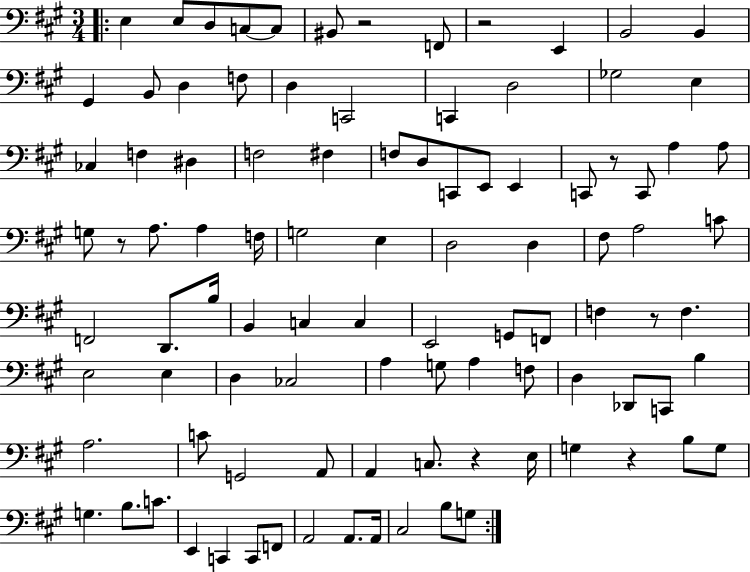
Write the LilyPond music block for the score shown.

{
  \clef bass
  \numericTimeSignature
  \time 3/4
  \key a \major
  \repeat volta 2 { \bar ".|:" e4 e8 d8 c8~ c8 | bis,8 r2 f,8 | r2 e,4 | b,2 b,4 | \break gis,4 b,8 d4 f8 | d4 c,2 | c,4 d2 | ges2 e4 | \break ces4 f4 dis4 | f2 fis4 | f8 d8 c,8 e,8 e,4 | c,8 r8 c,8 a4 a8 | \break g8 r8 a8. a4 f16 | g2 e4 | d2 d4 | fis8 a2 c'8 | \break f,2 d,8. b16 | b,4 c4 c4 | e,2 g,8 f,8 | f4 r8 f4. | \break e2 e4 | d4 ces2 | a4 g8 a4 f8 | d4 des,8 c,8 b4 | \break a2. | c'8 g,2 a,8 | a,4 c8. r4 e16 | g4 r4 b8 g8 | \break g4. b8. c'8. | e,4 c,4 c,8 f,8 | a,2 a,8. a,16 | cis2 b8 g8 | \break }
}